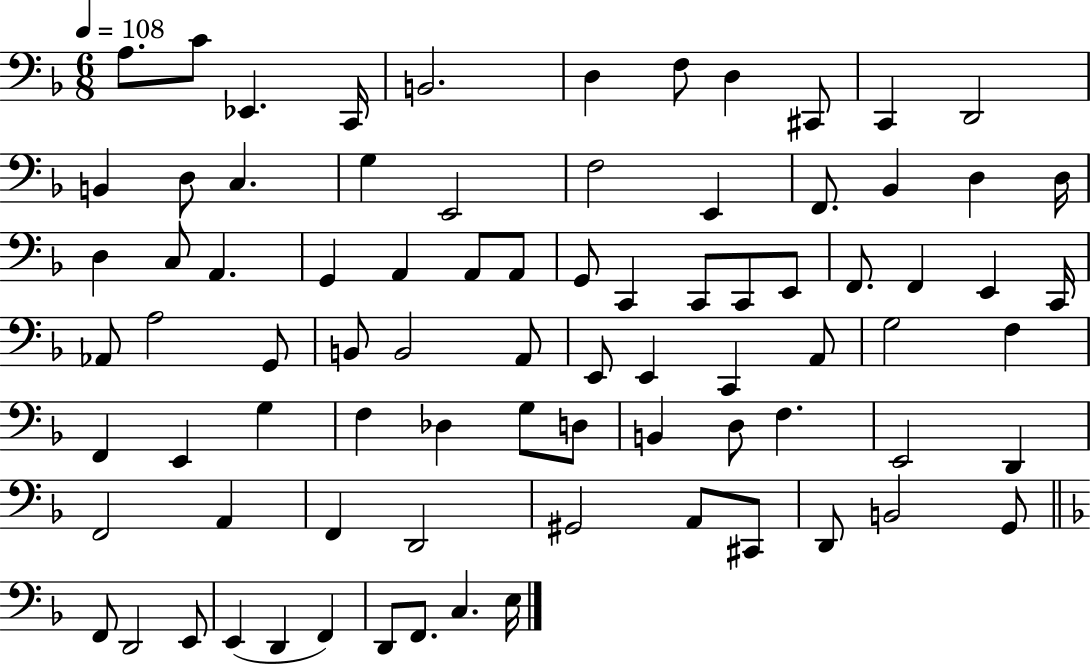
X:1
T:
M:6/8
L:1/8
Q:1/4=108
K:F clef=bass
A,3/2 C _E,,3 C,,/2 | =B,,6 | D,2 F, D,2 ^C,, | C,,2 D,,4 |
=B,,2 D, C,3 | G,2 E,,4 | F,4 E,,2 | F,,3/2 B,,2 D,2 D,/2 |
D,2 C, A,,3 | G,,2 A,,2 A,, A,, | G,, C,,2 C,, C,, E,, | F,,3/2 F,,2 E,,2 C,,/2 |
_A,, =A,4 G,, | =B,, =B,,4 A,, | E,, E,,2 C,,2 A,, | G,4 F,2 |
F,,2 E,,2 G,2 | F,2 _D,2 G, =D, | =B,,2 D, F,3 | E,,4 D,,2 |
F,,4 A,,2 | F,,2 D,,4 | ^G,,4 A,, ^C,, | D,, =B,,4 G,, ||
K:F clef=bass
F,, D,,4 E,, | (E,,2 D,,2 F,,2) | D,, F,,3/2 C,3 E,/2 |]